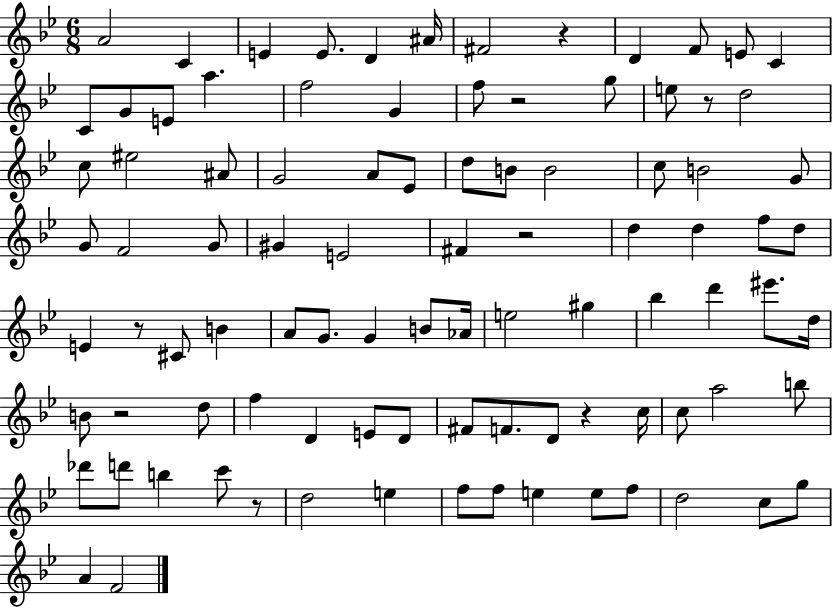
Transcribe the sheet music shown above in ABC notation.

X:1
T:
M:6/8
L:1/8
K:Bb
A4 C2 | =E2 =E3/2 D2 ^A/2 | ^F4 z2 | D2 F =E C2 |
C G =E a3 | f4 G2 | f z4 g | =e z d4 |
c ^e4 ^A | G4 A E | d =B =B4 | c =B4 G |
G F4 G | ^G2 =E4 | ^F2 z4 | d2 d2 f d |
=E2 z ^C =B2 | A G3/2 G2 =B _A/2 | =e4 ^g2 | b2 d'2 ^e'3/2 d/2 |
=B z4 d | f2 D2 =E D | ^F =F3/2 D z2 c/2 | c a4 =b |
_d' =d' =b2 c' z | d4 =e2 | f f =e2 =e f | d4 c g |
A2 F4 |]